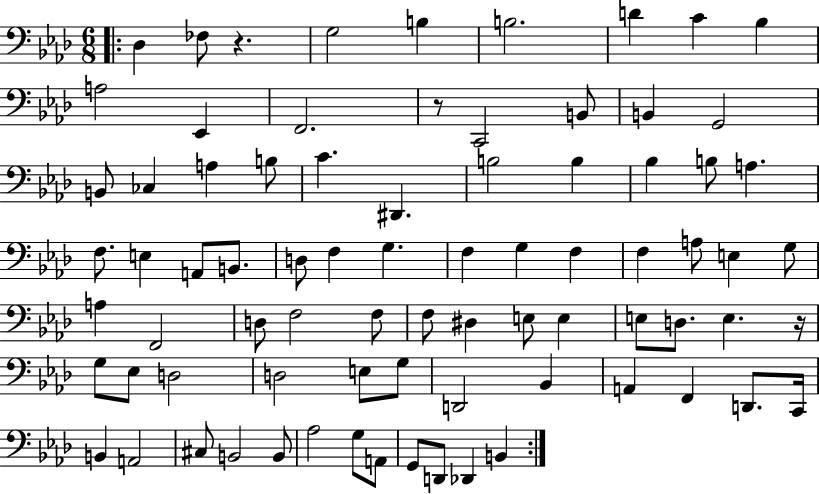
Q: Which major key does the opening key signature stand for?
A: Ab major